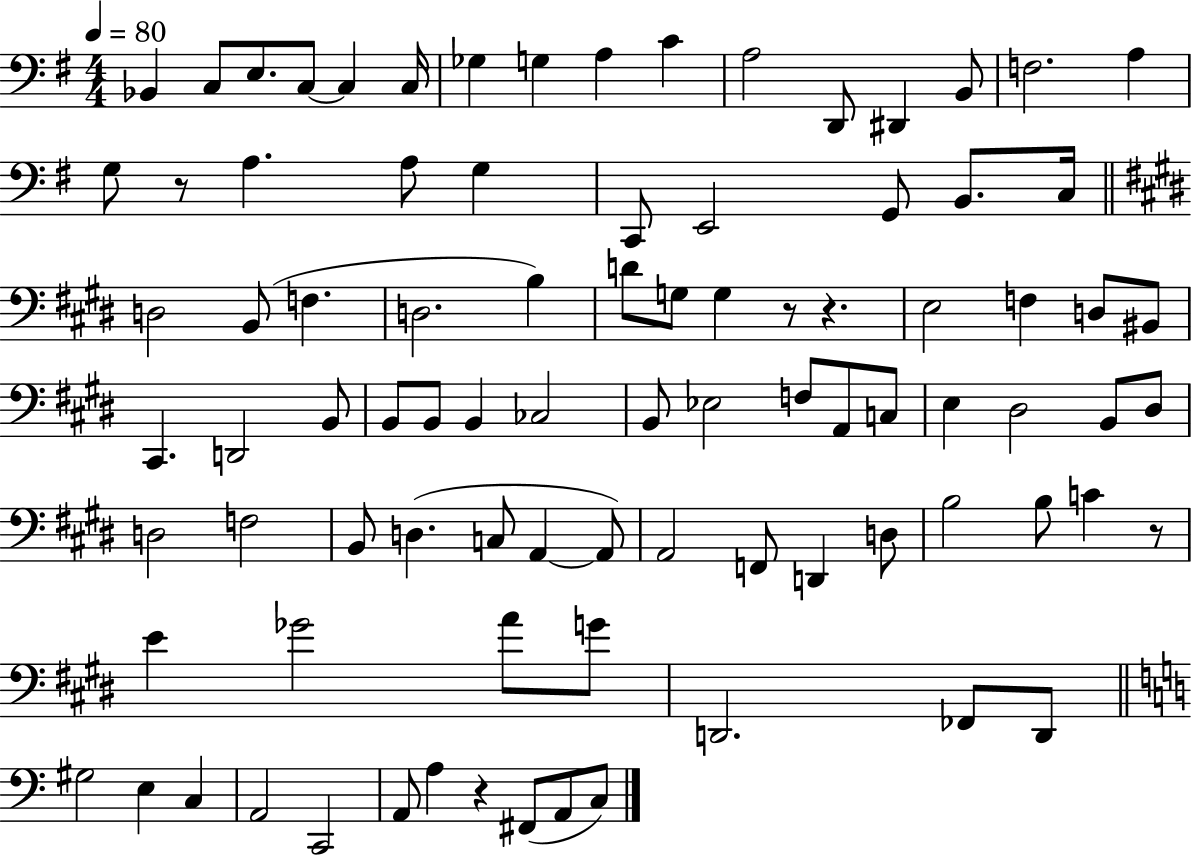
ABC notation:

X:1
T:
M:4/4
L:1/8
Q:1/4=80
K:G clef=bass
_B,,2 C, E,3/2 C,- C,2 C,/2 | _G,2 =G,2 A,2 C2 | A,4 D,, ^D,,2 B,, | =F,6 A,2 |
G, z A,3 A, G,2 | C,, E,,4 G,, B,,3/2 C,/2 ||
K:E clef=bass
=D,4 (B,, =F,3 | =D,6 B,2) | =D =G, =G,2 z z3 | E,4 =F,2 =D, ^B,, |
C,,3 =D,,4 B,, | B,, B,, B,,2 _C,4 | B,, _E,4 =F, A,, =C, | E,2 D,4 B,, D, |
=D,4 =F,4 | B,, (=D,3 =C, A,,2- A,,) | A,,4 =F,, =D,,2 =D, | B,4 B, =C2 z |
E2 _G4 A =G | =D,,6 _F,, =D,, ||
K:C clef=bass
^G,4 E,2 C,2 | A,,4 C,,4 | A,, A,2 z2 (^F,, A,, C,) |]